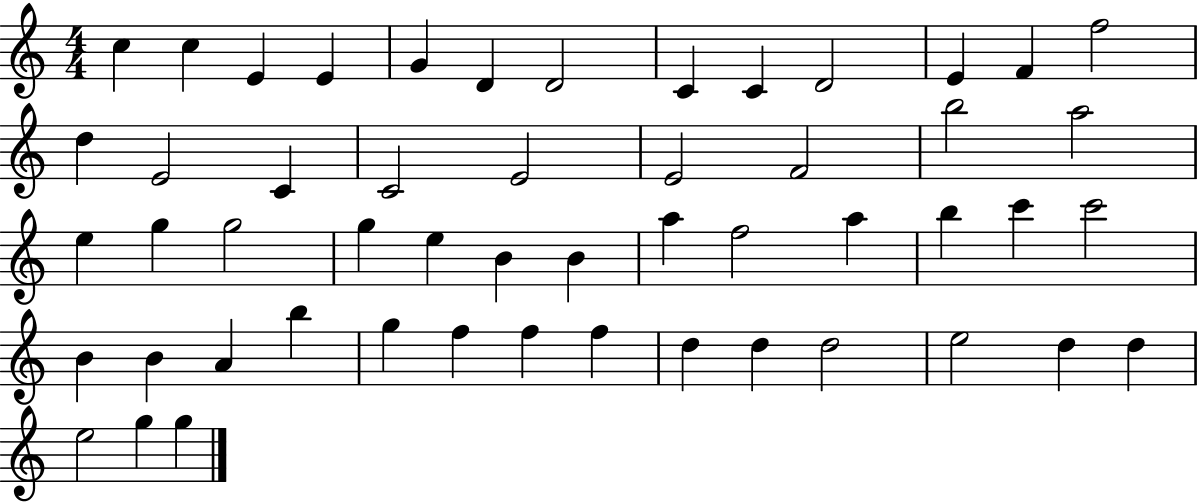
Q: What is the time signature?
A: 4/4